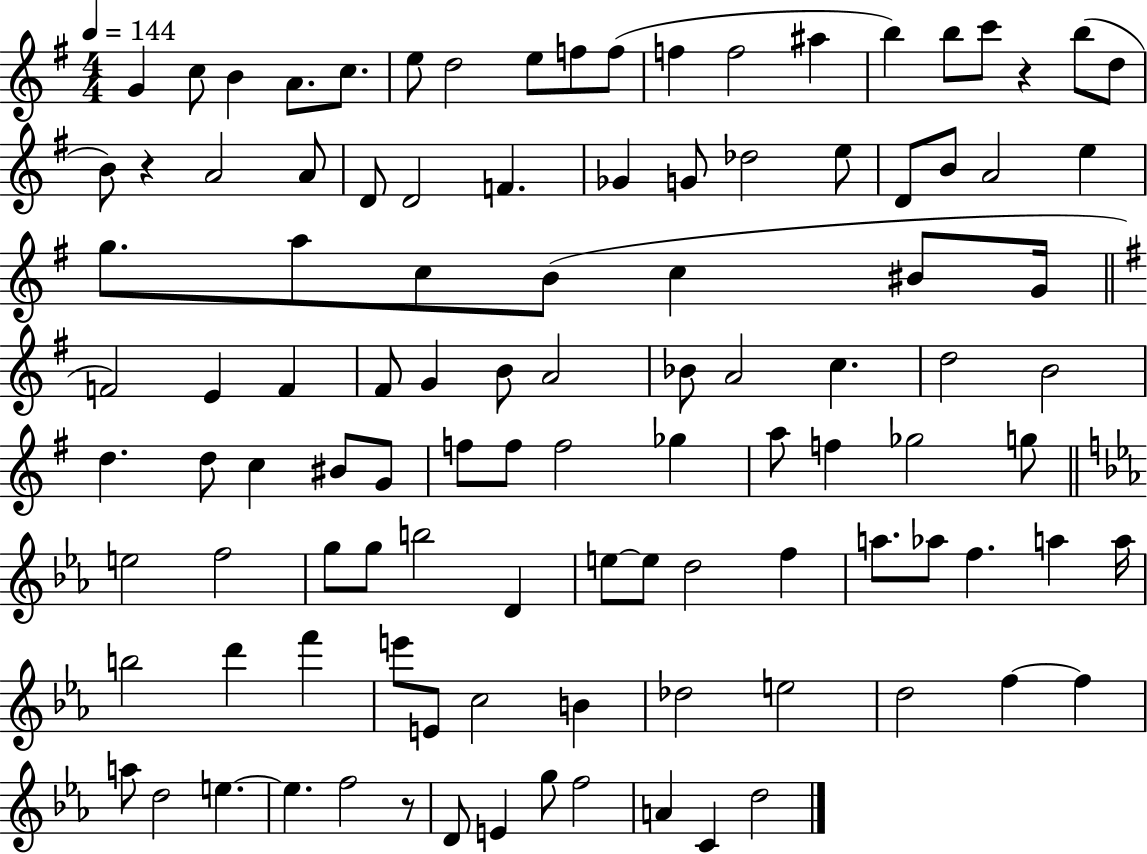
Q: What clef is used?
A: treble